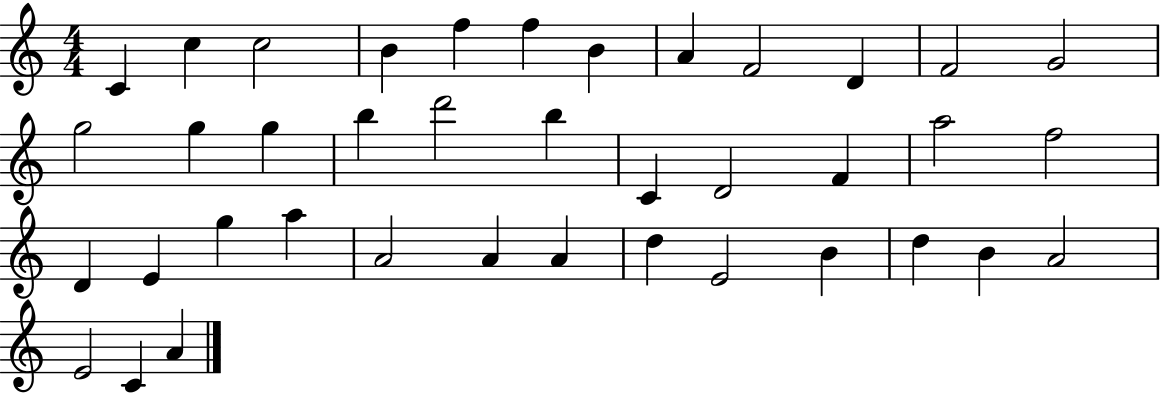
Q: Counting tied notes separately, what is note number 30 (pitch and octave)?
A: A4